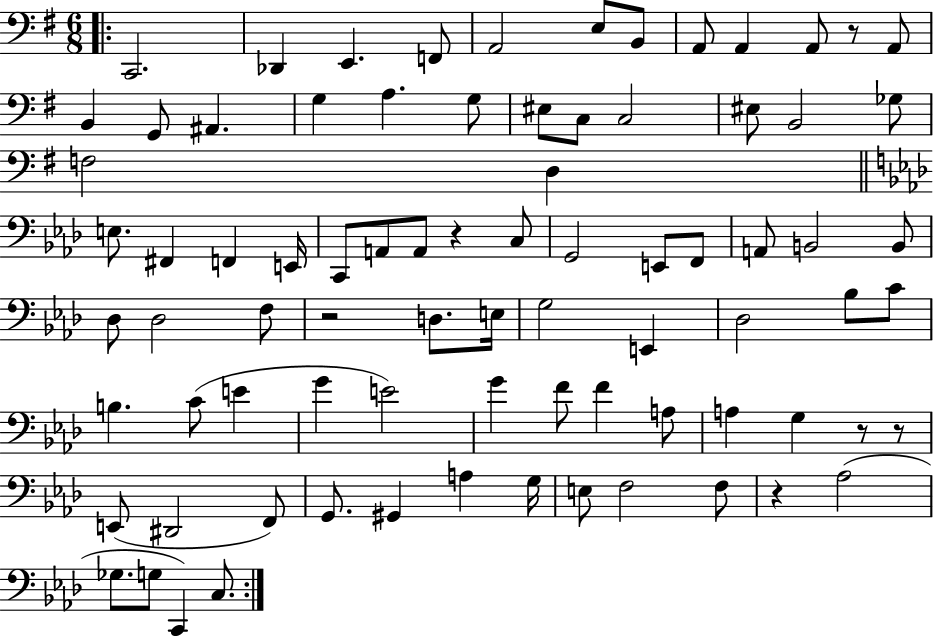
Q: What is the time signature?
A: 6/8